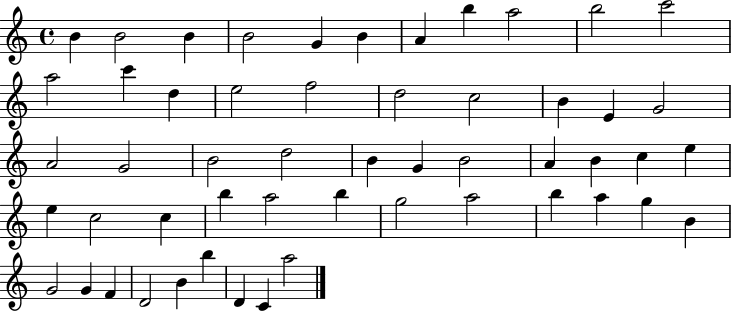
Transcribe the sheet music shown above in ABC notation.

X:1
T:
M:C
L:1/8
K:C
B2 B4 B2 | B4 G2 B2 | A2 b2 a4 | b4 c'4 |
a4 c'2 d2 | e4 f4 | d4 c4 | B2 E2 G4 |
A4 G4 | B4 d4 | B2 G2 B4 | A2 B2 c2 e2 |
e2 c4 c2 | b2 a4 b2 | g4 a4 | b2 a2 g2 B2 |
G4 G2 F2 | D4 B2 b2 | D2 C2 a4 |]